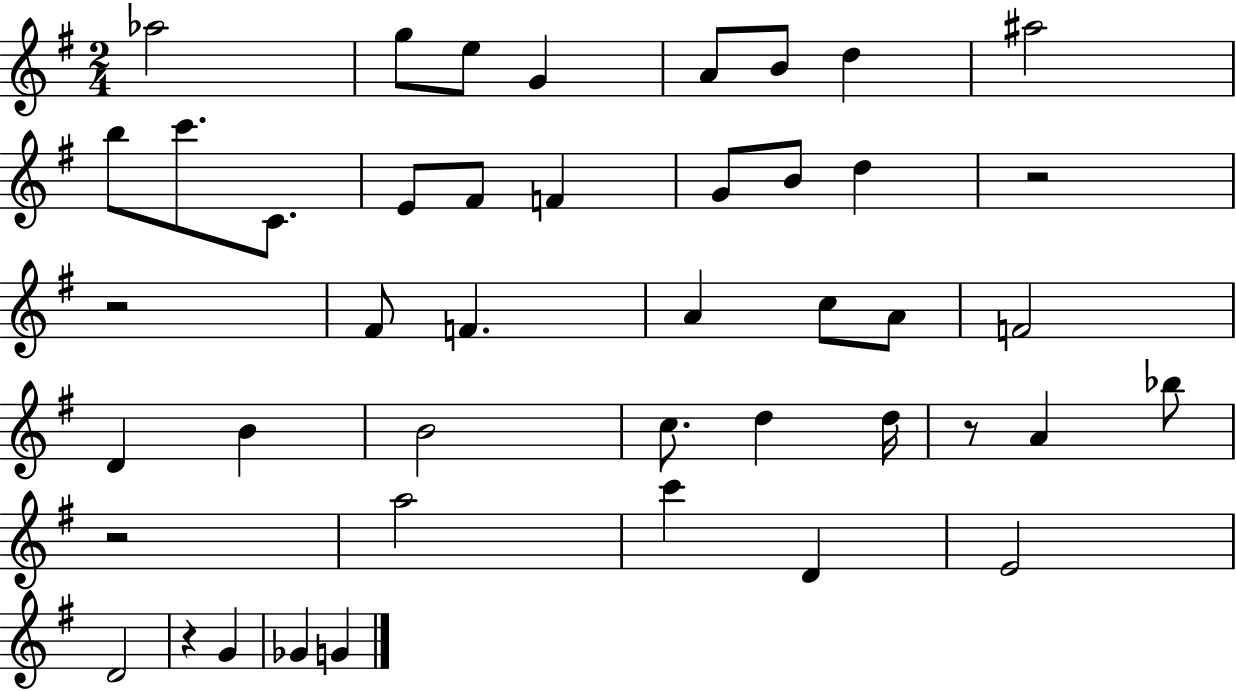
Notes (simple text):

Ab5/h G5/e E5/e G4/q A4/e B4/e D5/q A#5/h B5/e C6/e. C4/e. E4/e F#4/e F4/q G4/e B4/e D5/q R/h R/h F#4/e F4/q. A4/q C5/e A4/e F4/h D4/q B4/q B4/h C5/e. D5/q D5/s R/e A4/q Bb5/e R/h A5/h C6/q D4/q E4/h D4/h R/q G4/q Gb4/q G4/q